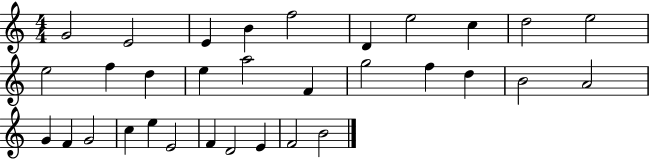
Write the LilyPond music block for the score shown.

{
  \clef treble
  \numericTimeSignature
  \time 4/4
  \key c \major
  g'2 e'2 | e'4 b'4 f''2 | d'4 e''2 c''4 | d''2 e''2 | \break e''2 f''4 d''4 | e''4 a''2 f'4 | g''2 f''4 d''4 | b'2 a'2 | \break g'4 f'4 g'2 | c''4 e''4 e'2 | f'4 d'2 e'4 | f'2 b'2 | \break \bar "|."
}